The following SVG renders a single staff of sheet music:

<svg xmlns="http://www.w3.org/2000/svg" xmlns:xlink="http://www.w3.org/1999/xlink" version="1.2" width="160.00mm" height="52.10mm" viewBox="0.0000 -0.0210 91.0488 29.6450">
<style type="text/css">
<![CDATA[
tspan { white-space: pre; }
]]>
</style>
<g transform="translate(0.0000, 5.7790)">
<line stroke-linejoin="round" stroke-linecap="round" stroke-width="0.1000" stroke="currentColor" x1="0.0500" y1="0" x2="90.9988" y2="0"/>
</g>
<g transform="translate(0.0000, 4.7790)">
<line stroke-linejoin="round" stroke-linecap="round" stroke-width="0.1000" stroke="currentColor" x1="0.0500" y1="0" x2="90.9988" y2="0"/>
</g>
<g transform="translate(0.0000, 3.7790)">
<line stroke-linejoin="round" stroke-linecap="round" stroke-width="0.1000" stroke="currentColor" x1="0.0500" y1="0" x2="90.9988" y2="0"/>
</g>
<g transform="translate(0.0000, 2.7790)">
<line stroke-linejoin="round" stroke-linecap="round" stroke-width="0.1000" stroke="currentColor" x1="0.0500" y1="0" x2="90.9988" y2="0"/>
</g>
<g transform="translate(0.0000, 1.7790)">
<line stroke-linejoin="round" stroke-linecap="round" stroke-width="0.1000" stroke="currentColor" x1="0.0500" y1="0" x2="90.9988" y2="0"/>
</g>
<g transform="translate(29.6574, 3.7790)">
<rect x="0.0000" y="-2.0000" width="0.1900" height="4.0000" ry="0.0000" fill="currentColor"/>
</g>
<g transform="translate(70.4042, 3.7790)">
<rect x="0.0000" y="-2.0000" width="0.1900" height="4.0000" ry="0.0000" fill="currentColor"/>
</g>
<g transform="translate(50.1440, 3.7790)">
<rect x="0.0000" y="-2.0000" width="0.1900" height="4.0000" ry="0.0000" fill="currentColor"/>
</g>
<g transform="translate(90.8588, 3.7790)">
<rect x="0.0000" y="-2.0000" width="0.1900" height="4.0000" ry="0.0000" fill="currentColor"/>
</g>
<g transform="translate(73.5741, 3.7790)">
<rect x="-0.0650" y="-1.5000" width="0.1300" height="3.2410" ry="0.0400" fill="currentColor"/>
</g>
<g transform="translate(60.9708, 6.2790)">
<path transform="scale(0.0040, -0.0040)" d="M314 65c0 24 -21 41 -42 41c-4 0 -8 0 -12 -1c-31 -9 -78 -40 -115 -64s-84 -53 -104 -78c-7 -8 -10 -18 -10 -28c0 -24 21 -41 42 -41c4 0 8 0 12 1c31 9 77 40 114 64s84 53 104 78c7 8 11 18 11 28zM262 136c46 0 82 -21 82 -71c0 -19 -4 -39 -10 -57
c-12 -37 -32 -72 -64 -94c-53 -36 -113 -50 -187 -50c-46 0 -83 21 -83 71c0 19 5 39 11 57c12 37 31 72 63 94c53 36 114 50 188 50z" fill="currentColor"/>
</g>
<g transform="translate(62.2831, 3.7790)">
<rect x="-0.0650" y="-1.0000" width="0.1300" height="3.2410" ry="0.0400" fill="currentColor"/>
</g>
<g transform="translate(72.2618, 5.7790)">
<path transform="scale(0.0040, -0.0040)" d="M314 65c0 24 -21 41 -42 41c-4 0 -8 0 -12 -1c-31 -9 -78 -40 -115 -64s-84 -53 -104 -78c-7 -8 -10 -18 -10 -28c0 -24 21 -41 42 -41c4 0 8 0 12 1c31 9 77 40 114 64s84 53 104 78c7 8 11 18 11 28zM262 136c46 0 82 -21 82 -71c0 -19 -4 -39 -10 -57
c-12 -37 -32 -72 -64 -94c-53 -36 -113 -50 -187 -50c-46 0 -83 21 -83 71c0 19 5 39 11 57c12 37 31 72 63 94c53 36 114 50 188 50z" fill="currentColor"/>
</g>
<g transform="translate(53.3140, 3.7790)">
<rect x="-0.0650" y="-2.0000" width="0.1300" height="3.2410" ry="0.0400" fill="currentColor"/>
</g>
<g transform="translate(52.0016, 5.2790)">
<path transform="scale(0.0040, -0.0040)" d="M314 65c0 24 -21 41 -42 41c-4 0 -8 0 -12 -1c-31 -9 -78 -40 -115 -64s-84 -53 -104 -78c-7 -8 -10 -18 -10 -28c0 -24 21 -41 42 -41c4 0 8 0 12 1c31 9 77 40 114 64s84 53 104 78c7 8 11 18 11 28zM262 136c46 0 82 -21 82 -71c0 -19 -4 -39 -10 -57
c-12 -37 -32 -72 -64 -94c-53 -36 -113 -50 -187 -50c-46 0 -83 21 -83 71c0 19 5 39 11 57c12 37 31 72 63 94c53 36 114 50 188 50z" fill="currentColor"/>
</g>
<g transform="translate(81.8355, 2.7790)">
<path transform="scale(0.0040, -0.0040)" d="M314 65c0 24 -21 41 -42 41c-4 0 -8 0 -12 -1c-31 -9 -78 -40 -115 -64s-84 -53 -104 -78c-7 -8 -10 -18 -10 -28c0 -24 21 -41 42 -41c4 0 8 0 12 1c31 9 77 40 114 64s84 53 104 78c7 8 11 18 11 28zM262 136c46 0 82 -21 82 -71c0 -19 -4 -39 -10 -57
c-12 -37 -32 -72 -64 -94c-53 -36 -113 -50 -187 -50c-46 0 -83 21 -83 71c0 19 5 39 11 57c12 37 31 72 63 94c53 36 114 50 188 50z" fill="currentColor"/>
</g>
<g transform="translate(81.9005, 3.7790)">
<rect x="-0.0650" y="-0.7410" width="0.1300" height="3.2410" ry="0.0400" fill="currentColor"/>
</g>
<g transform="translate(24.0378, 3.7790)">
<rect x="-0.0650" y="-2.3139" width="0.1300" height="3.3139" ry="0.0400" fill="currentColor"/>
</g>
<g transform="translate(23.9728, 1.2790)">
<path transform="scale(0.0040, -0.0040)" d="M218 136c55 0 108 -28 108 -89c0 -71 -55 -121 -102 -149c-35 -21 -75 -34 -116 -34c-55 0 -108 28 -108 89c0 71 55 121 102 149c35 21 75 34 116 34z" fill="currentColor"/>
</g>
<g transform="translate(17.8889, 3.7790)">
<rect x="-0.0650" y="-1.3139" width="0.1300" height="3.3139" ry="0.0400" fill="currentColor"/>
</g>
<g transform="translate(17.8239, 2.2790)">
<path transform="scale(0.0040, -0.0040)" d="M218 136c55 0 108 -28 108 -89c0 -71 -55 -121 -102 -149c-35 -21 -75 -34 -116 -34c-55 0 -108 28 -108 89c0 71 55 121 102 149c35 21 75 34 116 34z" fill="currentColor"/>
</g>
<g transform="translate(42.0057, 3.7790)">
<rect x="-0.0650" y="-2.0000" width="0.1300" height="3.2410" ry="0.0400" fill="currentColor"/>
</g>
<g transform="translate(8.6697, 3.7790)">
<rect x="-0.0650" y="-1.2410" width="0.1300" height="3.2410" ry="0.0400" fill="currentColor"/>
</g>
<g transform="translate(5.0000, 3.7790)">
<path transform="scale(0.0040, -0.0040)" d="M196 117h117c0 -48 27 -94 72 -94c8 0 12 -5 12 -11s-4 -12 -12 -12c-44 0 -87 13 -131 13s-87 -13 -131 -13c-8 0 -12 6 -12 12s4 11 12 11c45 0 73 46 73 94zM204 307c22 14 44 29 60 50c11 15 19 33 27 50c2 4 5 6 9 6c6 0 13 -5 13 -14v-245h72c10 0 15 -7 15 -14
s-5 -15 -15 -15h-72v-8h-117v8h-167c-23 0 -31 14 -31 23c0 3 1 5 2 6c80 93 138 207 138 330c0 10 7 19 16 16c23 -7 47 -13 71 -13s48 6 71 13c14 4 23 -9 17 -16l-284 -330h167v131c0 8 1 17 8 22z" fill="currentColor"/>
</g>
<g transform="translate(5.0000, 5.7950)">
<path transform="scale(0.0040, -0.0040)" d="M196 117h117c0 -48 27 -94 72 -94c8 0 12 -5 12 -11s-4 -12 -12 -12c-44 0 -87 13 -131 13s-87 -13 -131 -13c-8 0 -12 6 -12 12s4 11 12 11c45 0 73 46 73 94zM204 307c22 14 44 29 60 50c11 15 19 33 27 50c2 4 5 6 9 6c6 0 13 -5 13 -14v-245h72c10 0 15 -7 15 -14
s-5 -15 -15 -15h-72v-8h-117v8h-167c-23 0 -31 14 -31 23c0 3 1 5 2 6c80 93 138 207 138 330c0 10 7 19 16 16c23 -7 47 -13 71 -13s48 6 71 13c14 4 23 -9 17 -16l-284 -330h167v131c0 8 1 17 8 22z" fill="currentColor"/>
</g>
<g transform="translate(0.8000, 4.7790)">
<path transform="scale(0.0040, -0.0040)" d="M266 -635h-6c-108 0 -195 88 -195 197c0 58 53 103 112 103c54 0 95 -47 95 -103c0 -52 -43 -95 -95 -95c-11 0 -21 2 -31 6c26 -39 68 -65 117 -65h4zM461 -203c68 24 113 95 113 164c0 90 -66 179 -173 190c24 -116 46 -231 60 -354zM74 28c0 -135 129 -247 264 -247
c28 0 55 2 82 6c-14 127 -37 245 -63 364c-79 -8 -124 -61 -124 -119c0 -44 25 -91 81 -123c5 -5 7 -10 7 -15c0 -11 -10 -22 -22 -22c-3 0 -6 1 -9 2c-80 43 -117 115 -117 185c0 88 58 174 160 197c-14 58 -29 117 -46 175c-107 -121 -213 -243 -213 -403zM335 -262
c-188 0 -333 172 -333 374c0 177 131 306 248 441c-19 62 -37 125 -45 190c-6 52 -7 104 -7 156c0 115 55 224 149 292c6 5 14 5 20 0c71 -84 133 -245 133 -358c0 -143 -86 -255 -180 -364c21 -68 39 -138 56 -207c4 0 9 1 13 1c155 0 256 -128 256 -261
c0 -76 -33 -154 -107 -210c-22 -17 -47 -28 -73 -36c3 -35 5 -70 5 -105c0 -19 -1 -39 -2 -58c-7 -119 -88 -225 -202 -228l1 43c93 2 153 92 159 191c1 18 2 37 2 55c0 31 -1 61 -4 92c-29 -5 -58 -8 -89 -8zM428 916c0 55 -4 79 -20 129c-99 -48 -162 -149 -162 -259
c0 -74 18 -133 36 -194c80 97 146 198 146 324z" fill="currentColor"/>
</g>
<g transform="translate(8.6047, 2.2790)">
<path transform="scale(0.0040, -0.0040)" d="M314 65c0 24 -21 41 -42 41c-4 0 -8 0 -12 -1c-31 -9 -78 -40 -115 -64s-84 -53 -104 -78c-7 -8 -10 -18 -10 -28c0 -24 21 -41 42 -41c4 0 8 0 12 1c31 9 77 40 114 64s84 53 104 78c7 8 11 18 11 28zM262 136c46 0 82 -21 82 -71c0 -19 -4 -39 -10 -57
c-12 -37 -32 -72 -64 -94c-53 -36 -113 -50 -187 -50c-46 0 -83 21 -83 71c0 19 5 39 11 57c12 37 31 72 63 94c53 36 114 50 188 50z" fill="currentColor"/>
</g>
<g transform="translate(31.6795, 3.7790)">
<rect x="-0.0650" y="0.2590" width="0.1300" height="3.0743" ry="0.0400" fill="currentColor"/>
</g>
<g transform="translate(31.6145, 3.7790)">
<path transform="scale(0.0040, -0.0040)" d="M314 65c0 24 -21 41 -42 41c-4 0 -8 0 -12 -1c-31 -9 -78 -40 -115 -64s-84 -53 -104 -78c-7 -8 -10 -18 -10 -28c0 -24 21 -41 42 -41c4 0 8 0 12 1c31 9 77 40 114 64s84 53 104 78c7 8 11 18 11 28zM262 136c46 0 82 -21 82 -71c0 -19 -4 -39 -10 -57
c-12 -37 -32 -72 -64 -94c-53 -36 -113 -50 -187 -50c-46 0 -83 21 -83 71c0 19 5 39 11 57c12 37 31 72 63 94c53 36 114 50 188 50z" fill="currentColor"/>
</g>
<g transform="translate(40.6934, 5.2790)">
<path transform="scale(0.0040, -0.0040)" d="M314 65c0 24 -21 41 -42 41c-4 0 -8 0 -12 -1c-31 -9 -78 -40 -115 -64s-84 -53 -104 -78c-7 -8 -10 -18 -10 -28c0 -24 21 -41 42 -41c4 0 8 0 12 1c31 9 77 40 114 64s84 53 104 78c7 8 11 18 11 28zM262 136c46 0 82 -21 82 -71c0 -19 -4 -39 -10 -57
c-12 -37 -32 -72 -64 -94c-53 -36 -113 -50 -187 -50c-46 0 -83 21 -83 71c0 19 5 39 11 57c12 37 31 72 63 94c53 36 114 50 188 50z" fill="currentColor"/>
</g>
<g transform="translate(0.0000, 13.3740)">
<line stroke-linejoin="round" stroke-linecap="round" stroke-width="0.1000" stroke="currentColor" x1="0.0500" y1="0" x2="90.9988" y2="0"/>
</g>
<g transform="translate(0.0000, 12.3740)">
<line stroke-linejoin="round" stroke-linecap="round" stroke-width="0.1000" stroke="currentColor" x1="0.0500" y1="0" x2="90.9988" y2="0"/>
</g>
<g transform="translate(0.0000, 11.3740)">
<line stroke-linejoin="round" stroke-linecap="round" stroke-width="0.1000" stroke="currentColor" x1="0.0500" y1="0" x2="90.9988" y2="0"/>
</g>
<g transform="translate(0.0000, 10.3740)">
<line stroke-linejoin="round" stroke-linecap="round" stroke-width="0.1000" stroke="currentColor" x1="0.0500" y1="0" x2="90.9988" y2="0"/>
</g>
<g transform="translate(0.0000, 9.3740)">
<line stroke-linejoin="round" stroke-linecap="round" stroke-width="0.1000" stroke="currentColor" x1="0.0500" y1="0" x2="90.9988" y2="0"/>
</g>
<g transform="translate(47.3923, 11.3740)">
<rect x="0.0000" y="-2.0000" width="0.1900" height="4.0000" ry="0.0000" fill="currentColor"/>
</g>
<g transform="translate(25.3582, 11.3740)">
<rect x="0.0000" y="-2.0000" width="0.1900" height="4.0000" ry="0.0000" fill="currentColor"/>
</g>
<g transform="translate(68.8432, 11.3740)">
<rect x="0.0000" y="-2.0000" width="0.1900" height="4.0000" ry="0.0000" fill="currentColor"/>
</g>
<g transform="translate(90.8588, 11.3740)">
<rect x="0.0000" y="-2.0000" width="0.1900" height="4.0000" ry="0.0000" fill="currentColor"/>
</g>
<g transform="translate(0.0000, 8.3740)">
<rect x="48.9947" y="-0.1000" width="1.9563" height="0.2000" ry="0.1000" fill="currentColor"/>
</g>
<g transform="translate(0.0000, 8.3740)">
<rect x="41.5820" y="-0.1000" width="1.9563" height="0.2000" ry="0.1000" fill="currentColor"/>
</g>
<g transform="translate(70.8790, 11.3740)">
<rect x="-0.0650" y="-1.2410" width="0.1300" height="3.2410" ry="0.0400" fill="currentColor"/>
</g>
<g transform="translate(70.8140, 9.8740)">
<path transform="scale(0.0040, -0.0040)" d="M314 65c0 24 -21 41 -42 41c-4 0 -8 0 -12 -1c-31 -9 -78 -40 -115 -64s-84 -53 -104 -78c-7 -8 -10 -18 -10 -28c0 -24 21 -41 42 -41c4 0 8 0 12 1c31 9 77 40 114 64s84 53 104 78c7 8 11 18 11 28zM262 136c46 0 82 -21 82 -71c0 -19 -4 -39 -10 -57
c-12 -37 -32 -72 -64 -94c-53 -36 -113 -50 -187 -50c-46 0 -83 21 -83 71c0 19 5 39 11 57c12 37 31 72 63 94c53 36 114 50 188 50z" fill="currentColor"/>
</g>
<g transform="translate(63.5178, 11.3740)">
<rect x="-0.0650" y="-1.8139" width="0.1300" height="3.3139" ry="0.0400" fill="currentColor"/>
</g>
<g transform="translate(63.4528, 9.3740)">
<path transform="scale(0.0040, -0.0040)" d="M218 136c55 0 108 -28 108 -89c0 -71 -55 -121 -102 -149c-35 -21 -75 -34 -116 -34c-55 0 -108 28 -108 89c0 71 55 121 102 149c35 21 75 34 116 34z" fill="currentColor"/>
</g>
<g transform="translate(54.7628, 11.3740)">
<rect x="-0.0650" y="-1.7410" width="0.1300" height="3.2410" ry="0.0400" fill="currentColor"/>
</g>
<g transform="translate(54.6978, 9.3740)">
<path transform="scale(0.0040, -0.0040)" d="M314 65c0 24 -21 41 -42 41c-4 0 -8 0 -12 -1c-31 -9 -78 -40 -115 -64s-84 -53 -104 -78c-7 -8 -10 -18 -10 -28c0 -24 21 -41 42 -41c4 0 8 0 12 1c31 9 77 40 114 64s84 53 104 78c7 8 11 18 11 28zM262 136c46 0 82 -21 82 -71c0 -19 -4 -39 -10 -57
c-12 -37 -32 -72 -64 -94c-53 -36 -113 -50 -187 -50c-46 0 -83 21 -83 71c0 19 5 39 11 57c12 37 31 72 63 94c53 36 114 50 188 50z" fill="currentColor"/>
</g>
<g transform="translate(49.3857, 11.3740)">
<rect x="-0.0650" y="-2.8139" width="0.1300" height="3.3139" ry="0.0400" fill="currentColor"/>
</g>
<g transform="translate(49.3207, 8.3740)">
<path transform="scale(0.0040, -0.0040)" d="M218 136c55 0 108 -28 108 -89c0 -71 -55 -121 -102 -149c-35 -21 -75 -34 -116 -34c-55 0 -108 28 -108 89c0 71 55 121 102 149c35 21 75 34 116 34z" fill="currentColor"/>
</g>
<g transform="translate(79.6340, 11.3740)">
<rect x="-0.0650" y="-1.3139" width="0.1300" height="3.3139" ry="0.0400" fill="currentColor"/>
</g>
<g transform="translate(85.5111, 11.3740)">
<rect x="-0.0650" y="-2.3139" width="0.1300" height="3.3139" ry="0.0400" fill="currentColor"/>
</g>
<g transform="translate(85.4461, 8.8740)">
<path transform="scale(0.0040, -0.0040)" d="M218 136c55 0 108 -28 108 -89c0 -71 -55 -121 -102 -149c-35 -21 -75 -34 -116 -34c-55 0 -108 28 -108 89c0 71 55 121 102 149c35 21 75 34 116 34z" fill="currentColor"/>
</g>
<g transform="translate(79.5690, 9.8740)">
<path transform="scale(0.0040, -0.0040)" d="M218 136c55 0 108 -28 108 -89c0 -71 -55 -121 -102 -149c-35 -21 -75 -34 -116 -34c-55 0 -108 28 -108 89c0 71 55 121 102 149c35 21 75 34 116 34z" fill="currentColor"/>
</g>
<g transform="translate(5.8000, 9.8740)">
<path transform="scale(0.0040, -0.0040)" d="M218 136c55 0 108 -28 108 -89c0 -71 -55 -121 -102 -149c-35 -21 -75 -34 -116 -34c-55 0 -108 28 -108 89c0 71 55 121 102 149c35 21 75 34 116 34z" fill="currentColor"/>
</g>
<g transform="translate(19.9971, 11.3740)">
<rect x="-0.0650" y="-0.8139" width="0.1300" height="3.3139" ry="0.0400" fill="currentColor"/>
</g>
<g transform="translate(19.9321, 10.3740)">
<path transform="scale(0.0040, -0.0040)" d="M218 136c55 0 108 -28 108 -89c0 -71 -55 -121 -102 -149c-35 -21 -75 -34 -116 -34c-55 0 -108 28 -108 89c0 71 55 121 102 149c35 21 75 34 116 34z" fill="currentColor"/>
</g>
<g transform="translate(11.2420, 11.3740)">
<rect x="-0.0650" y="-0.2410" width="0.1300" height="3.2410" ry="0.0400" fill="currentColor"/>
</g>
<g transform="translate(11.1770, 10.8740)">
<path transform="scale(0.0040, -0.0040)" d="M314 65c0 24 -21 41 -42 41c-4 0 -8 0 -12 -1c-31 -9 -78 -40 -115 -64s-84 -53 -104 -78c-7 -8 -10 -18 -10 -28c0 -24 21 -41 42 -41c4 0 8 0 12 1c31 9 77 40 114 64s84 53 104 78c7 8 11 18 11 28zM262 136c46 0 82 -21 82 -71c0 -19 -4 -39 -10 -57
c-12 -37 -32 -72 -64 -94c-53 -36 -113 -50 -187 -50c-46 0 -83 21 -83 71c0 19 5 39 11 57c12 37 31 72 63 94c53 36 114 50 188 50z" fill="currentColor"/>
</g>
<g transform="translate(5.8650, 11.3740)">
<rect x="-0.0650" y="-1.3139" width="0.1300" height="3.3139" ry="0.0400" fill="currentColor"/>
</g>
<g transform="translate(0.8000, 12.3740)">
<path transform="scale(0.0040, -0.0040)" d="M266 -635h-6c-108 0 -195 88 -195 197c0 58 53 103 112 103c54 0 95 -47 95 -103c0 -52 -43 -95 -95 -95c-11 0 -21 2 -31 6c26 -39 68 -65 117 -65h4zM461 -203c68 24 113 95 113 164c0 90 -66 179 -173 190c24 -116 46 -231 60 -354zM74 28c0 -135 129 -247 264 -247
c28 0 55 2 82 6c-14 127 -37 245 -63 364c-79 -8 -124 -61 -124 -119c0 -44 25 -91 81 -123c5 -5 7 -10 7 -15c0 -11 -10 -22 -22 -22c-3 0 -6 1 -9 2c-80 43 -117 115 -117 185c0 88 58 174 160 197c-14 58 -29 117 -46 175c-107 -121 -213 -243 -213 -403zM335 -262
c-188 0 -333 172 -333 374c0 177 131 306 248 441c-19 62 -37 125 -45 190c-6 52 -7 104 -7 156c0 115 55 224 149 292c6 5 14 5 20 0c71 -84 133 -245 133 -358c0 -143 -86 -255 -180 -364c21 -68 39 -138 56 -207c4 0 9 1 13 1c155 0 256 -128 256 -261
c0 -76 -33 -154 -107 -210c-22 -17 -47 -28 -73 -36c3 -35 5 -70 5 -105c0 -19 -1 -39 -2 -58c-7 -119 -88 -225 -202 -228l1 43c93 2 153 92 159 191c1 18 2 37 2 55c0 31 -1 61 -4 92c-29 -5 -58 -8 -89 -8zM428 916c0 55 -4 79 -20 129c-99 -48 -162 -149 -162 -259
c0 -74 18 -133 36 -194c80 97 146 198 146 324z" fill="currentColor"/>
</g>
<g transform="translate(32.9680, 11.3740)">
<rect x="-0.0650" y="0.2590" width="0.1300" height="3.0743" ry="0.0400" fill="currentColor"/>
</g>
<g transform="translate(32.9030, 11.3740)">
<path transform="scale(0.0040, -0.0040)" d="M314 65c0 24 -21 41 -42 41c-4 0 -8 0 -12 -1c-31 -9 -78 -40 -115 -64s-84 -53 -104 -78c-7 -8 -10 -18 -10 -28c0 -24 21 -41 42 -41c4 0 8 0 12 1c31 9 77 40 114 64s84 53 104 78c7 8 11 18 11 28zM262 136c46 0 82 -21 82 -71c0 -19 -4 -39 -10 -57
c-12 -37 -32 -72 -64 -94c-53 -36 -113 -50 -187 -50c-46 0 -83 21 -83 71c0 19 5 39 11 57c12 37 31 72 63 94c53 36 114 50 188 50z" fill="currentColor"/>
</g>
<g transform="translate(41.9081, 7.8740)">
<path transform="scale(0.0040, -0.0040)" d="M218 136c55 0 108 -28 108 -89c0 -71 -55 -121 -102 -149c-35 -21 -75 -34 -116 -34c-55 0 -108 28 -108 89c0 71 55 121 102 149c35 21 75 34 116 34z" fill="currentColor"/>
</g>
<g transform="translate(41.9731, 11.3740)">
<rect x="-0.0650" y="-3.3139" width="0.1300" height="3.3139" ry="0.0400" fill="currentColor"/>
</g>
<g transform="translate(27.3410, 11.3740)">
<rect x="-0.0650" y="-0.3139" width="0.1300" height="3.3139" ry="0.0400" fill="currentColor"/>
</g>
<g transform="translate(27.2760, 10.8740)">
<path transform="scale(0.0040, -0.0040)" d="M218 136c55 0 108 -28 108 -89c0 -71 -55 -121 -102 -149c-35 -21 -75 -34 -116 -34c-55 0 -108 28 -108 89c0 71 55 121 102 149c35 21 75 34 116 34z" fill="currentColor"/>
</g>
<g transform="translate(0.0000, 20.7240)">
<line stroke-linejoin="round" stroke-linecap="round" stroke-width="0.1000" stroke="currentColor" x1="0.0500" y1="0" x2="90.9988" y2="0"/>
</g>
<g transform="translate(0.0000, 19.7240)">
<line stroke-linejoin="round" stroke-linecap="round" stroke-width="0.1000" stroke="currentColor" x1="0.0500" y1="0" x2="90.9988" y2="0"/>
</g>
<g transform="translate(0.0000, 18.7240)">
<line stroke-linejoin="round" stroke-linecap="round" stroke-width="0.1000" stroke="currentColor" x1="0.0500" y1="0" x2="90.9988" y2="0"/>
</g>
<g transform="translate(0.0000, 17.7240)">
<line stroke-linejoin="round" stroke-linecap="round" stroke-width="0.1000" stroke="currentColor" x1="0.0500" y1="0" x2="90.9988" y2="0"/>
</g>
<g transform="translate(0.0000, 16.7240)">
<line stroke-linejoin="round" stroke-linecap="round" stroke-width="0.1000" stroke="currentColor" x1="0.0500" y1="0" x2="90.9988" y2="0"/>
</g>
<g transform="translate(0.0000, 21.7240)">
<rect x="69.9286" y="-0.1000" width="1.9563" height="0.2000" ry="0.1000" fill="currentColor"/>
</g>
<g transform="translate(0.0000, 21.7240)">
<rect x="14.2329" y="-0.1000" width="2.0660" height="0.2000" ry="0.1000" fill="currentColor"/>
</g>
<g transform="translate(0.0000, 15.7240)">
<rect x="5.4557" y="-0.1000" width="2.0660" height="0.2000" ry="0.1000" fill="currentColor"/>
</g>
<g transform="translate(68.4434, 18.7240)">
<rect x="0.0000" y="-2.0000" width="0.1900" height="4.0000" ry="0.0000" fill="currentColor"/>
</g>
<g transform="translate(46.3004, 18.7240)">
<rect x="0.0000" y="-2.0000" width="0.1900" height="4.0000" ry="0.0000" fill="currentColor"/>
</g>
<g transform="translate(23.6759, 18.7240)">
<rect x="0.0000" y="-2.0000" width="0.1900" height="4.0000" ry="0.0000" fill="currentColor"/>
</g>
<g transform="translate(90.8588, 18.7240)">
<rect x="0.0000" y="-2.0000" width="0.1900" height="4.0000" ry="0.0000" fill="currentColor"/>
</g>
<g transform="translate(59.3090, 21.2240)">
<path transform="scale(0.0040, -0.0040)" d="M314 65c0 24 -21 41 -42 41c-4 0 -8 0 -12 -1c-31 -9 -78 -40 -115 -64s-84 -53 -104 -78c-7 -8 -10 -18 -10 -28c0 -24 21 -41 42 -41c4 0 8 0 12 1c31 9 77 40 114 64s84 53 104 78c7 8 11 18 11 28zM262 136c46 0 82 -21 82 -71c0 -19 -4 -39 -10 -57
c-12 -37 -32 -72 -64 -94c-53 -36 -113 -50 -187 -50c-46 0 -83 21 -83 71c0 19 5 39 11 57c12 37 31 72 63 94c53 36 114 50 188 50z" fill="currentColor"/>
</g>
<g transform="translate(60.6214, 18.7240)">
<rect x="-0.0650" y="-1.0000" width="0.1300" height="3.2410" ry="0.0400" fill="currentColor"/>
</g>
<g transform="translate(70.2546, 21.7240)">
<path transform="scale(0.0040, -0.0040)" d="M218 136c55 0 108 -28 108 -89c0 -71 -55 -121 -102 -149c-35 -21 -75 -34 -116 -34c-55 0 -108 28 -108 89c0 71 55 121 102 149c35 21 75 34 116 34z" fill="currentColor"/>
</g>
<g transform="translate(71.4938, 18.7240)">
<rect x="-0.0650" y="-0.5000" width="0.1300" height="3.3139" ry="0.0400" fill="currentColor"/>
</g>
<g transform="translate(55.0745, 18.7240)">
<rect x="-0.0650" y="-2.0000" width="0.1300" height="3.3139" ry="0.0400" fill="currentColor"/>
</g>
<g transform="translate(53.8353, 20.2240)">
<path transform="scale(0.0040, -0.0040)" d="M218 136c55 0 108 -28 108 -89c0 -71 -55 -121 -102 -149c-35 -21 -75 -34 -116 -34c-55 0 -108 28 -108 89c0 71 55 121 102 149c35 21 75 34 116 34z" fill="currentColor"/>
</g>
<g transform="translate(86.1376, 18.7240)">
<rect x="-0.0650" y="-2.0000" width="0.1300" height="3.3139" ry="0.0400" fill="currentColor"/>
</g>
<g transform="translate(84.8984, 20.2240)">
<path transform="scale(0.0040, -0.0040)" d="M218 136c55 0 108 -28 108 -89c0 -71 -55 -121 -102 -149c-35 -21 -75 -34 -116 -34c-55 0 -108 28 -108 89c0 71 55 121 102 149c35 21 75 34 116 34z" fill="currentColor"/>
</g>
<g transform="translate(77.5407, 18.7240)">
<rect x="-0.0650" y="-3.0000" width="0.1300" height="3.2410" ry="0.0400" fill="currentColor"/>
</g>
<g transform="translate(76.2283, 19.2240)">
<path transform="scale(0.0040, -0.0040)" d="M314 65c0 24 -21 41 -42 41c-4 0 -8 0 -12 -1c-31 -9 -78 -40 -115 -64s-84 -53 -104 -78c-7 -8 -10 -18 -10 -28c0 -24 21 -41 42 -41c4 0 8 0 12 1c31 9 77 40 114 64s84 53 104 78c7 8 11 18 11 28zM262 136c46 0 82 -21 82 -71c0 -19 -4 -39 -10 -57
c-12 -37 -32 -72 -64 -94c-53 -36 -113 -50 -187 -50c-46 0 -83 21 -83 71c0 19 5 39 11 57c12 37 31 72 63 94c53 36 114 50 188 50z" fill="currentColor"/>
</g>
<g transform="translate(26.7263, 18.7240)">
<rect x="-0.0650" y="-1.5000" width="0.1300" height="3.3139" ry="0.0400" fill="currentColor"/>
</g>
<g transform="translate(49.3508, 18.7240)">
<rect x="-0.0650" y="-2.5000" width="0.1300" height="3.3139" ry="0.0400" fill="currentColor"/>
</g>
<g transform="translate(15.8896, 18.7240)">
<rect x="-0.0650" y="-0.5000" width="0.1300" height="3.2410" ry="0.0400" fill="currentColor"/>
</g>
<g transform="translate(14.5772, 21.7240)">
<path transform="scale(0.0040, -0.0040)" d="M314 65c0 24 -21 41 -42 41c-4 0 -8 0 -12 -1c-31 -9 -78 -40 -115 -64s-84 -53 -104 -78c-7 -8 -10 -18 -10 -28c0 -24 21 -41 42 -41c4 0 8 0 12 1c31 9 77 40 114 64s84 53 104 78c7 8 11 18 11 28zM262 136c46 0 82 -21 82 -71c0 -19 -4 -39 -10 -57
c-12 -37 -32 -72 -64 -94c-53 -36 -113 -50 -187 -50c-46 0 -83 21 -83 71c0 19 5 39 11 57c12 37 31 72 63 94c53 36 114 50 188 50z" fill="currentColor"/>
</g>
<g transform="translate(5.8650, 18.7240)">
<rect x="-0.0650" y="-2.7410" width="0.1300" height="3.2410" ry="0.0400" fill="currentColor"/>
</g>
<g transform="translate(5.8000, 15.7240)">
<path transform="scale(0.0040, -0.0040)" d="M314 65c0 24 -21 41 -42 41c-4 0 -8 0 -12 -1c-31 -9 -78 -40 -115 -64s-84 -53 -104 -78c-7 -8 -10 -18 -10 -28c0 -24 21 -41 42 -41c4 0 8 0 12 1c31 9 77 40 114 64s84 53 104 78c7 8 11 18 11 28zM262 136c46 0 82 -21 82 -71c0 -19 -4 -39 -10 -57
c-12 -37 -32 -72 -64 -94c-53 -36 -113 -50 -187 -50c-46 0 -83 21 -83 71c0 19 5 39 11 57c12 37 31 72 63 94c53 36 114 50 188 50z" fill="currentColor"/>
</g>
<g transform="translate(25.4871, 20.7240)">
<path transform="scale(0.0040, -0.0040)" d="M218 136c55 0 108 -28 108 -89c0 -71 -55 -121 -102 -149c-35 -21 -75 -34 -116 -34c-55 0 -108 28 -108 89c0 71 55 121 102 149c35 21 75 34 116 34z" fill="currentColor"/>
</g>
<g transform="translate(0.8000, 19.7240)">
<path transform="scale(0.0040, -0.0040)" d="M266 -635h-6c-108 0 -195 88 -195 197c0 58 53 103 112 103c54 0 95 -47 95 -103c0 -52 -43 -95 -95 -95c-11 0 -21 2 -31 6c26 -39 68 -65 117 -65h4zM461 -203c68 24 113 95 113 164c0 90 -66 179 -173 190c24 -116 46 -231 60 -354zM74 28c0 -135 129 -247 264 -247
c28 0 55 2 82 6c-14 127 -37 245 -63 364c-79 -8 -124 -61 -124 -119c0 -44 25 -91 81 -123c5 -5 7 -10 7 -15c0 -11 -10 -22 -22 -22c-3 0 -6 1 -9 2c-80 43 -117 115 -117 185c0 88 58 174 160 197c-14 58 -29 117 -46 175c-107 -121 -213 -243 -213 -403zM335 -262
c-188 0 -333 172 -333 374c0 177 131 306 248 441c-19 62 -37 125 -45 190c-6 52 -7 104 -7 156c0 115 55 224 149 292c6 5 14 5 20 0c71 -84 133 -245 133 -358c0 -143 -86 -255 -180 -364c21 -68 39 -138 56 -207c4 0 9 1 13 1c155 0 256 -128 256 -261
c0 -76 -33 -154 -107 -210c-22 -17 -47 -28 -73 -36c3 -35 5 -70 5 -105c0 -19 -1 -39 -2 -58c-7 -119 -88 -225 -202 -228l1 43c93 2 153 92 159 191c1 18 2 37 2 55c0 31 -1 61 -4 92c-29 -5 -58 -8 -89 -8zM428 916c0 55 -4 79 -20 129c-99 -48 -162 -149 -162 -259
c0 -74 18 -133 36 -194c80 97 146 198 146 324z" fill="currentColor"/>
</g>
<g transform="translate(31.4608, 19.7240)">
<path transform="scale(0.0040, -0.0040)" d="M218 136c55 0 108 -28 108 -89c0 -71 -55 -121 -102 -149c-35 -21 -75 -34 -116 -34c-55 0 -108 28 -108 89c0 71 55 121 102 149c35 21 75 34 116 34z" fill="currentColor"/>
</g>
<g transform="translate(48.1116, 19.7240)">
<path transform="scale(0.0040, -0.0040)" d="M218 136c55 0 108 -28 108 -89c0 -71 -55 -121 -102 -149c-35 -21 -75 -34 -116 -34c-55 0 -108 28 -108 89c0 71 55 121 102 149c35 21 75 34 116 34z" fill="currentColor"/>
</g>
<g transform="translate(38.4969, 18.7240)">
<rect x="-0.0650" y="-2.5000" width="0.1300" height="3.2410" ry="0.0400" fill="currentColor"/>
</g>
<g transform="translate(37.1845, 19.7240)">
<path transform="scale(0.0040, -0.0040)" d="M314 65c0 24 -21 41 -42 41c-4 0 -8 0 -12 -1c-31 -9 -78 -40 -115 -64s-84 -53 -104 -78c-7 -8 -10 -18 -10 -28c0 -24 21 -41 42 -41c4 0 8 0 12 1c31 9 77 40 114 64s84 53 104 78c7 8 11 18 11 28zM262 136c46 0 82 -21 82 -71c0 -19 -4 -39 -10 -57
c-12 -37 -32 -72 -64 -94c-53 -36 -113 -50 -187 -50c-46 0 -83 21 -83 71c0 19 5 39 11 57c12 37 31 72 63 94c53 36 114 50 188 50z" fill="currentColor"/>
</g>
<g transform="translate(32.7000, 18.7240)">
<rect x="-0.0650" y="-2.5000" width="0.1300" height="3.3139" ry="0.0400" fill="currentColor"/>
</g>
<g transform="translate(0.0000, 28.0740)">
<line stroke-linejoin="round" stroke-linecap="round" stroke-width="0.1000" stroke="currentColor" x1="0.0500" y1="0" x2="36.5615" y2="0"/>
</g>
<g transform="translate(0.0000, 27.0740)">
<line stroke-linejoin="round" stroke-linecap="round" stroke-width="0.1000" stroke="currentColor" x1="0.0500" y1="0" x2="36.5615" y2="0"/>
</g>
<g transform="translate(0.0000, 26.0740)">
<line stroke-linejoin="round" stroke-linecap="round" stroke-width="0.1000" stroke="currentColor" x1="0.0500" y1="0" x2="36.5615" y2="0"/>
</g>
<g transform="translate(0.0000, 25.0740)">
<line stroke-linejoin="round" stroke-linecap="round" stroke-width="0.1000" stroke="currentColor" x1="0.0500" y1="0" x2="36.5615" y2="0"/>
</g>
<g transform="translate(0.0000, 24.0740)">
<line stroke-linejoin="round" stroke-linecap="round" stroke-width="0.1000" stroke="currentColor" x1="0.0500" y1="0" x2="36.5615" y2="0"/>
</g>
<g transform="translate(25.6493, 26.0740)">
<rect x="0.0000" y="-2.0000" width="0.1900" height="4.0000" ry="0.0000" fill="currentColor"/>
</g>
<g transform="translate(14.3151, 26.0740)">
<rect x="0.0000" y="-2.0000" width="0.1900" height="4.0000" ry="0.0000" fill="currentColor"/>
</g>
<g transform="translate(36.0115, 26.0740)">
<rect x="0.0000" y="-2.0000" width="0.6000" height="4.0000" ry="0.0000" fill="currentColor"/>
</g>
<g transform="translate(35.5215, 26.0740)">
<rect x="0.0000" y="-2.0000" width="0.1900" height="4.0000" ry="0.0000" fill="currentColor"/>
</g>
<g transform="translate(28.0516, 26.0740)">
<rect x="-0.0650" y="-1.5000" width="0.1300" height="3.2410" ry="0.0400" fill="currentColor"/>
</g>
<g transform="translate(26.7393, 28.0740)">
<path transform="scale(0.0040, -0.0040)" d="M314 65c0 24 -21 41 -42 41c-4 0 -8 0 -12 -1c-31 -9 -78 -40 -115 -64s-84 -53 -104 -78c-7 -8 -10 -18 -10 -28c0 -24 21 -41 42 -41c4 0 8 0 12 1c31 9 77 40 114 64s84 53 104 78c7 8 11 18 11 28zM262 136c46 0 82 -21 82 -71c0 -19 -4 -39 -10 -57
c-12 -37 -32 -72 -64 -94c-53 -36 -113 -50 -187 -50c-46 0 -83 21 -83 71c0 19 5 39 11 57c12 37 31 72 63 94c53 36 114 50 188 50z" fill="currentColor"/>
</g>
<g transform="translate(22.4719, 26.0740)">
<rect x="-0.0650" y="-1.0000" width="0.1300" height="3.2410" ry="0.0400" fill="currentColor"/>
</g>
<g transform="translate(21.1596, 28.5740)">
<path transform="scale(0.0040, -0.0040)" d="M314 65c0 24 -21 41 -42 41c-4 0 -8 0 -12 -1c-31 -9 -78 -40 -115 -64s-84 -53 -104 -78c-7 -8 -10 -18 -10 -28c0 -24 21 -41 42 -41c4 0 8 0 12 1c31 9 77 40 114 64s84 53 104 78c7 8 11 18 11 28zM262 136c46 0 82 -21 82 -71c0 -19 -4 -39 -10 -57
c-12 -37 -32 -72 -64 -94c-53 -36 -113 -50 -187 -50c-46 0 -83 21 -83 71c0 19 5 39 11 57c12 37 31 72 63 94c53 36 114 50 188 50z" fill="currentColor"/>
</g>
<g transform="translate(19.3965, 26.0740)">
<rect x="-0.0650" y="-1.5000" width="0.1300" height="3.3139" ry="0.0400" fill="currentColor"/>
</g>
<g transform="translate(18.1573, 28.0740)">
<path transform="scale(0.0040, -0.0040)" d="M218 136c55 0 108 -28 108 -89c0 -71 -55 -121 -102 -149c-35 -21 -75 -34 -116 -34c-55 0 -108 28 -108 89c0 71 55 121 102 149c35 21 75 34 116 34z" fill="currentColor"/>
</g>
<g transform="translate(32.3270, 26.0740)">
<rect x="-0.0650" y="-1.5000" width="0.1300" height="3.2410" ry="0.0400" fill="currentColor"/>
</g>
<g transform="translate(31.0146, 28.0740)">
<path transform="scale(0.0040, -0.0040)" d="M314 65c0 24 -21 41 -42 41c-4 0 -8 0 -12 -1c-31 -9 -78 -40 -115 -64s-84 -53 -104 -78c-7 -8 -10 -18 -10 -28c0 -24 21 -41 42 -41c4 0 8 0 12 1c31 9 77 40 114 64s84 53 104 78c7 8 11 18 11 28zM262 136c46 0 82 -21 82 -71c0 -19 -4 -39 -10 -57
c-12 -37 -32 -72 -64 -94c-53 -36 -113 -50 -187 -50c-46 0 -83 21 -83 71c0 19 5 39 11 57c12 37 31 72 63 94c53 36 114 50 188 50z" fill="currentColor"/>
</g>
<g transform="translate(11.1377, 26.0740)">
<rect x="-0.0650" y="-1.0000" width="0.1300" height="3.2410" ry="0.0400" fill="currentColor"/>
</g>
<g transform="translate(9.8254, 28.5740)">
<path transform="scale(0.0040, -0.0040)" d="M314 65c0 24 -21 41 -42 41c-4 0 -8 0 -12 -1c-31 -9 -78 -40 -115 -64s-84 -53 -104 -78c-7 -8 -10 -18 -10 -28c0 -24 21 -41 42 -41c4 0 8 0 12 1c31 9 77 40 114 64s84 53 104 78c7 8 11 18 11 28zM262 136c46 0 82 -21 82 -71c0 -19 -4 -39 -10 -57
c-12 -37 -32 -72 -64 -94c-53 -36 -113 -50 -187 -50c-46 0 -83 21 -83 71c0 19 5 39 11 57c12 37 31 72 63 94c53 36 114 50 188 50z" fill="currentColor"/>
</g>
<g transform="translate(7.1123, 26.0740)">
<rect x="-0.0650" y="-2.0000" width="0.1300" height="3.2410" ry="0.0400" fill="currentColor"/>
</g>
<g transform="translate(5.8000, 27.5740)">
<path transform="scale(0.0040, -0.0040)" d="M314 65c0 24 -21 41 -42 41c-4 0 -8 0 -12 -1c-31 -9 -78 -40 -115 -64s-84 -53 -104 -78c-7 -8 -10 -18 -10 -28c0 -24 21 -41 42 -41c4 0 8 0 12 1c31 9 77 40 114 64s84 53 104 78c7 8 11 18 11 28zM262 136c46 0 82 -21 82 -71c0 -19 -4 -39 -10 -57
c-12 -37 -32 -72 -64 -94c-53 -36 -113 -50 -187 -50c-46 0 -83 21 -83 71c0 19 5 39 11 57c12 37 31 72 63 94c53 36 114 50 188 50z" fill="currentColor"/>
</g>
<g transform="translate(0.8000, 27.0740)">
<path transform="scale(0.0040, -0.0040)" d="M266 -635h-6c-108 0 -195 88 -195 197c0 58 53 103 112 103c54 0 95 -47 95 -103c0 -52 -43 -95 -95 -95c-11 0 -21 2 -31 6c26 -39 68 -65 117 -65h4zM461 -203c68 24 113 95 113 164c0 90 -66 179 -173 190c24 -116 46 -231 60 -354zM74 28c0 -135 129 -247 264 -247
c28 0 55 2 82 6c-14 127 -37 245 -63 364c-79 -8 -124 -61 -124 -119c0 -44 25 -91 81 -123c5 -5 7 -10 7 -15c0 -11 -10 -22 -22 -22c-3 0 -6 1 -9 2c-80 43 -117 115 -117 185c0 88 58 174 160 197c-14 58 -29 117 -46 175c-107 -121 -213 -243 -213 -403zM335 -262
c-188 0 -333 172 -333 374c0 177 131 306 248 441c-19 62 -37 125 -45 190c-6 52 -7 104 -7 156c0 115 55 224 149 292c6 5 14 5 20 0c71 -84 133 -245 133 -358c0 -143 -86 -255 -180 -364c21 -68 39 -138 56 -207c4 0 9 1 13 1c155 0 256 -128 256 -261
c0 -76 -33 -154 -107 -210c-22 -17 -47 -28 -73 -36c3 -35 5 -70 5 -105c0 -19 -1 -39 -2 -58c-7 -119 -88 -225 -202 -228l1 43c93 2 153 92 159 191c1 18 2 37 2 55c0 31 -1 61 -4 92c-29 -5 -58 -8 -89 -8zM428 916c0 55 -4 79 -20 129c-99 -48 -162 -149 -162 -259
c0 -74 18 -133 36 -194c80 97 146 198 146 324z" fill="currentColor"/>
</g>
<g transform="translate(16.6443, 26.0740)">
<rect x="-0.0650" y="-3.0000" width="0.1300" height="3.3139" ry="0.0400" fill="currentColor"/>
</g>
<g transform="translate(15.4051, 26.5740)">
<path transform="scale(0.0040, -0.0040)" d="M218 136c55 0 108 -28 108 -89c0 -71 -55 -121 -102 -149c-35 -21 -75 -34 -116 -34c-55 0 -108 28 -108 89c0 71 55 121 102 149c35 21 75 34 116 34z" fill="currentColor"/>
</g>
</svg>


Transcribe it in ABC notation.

X:1
T:
M:4/4
L:1/8
K:C
e4 e2 g2 | B4 F4 | F4 D4 | E4 d4 |
e2 c4 d2 | c2 B4 b2 | a2 f4 f2 | e4 e2 g2 |
a4 C4 | E2 G2 G4 | G2 F2 D4 | C2 A4 F2 |
F4 D4 | A2 E2 D4 | E4 E4 |]